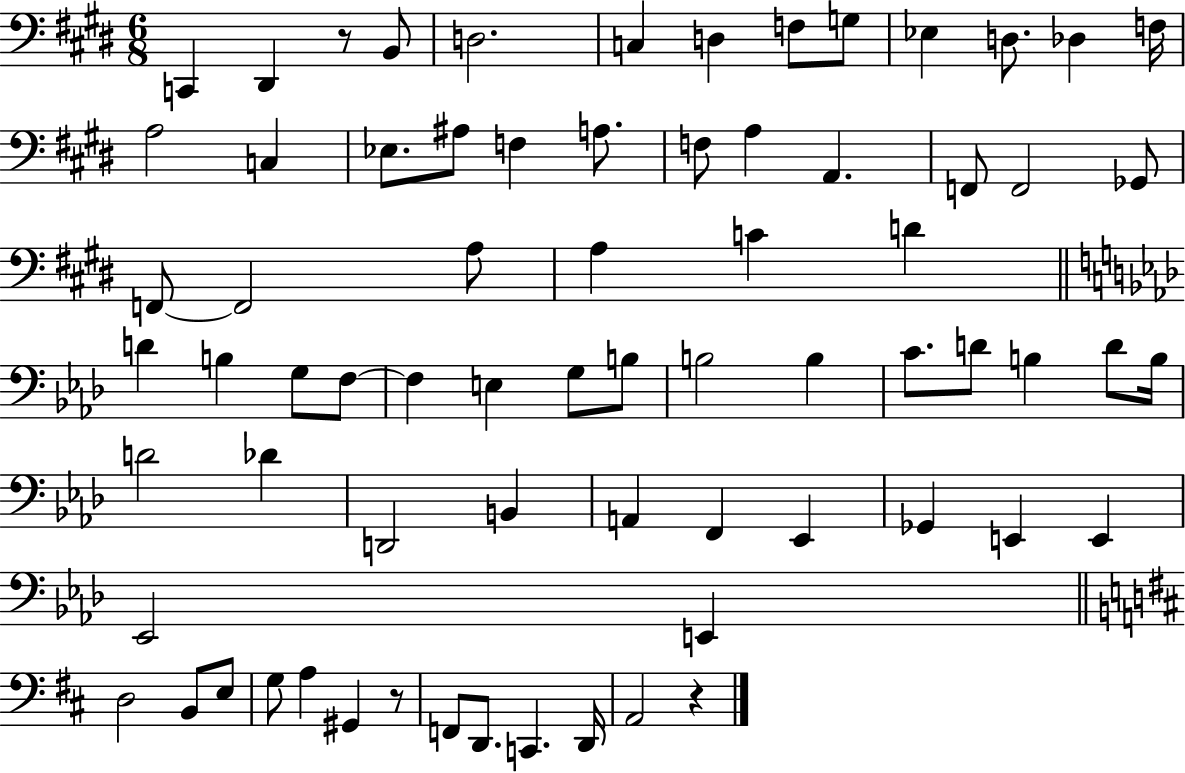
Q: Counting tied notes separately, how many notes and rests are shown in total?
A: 71